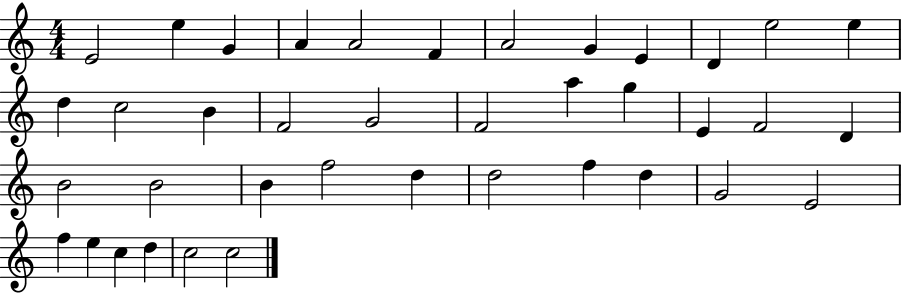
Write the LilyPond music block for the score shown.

{
  \clef treble
  \numericTimeSignature
  \time 4/4
  \key c \major
  e'2 e''4 g'4 | a'4 a'2 f'4 | a'2 g'4 e'4 | d'4 e''2 e''4 | \break d''4 c''2 b'4 | f'2 g'2 | f'2 a''4 g''4 | e'4 f'2 d'4 | \break b'2 b'2 | b'4 f''2 d''4 | d''2 f''4 d''4 | g'2 e'2 | \break f''4 e''4 c''4 d''4 | c''2 c''2 | \bar "|."
}